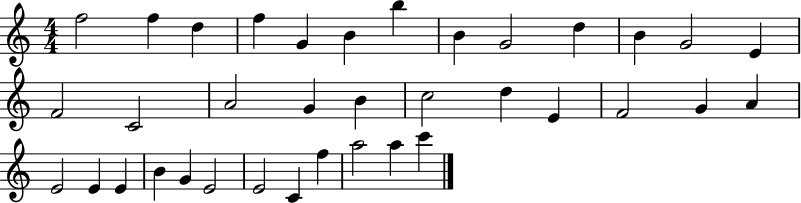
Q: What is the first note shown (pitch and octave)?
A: F5